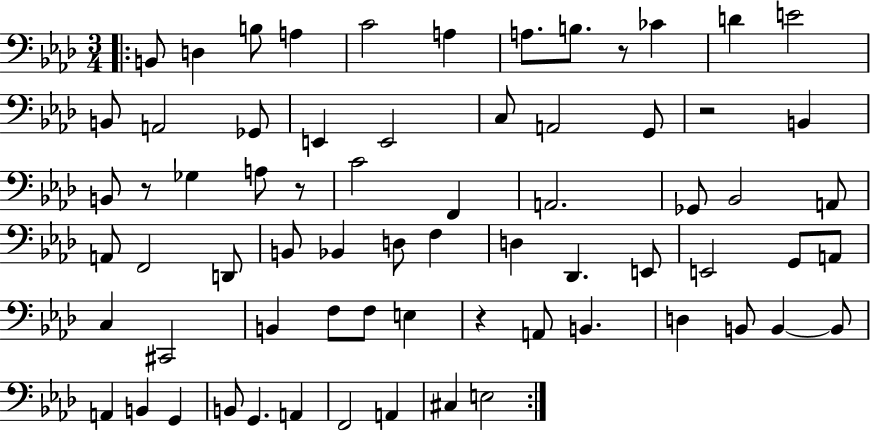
{
  \clef bass
  \numericTimeSignature
  \time 3/4
  \key aes \major
  \repeat volta 2 { \bar ".|:" b,8 d4 b8 a4 | c'2 a4 | a8. b8. r8 ces'4 | d'4 e'2 | \break b,8 a,2 ges,8 | e,4 e,2 | c8 a,2 g,8 | r2 b,4 | \break b,8 r8 ges4 a8 r8 | c'2 f,4 | a,2. | ges,8 bes,2 a,8 | \break a,8 f,2 d,8 | b,8 bes,4 d8 f4 | d4 des,4. e,8 | e,2 g,8 a,8 | \break c4 cis,2 | b,4 f8 f8 e4 | r4 a,8 b,4. | d4 b,8 b,4~ b,8 | \break a,4 b,4 g,4 | b,8 g,4. a,4 | f,2 a,4 | cis4 e2 | \break }
}